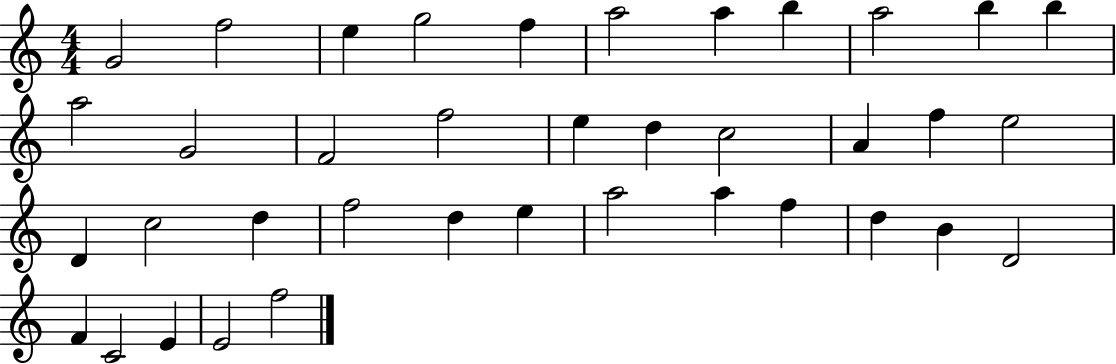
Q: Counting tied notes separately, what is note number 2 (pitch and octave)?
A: F5